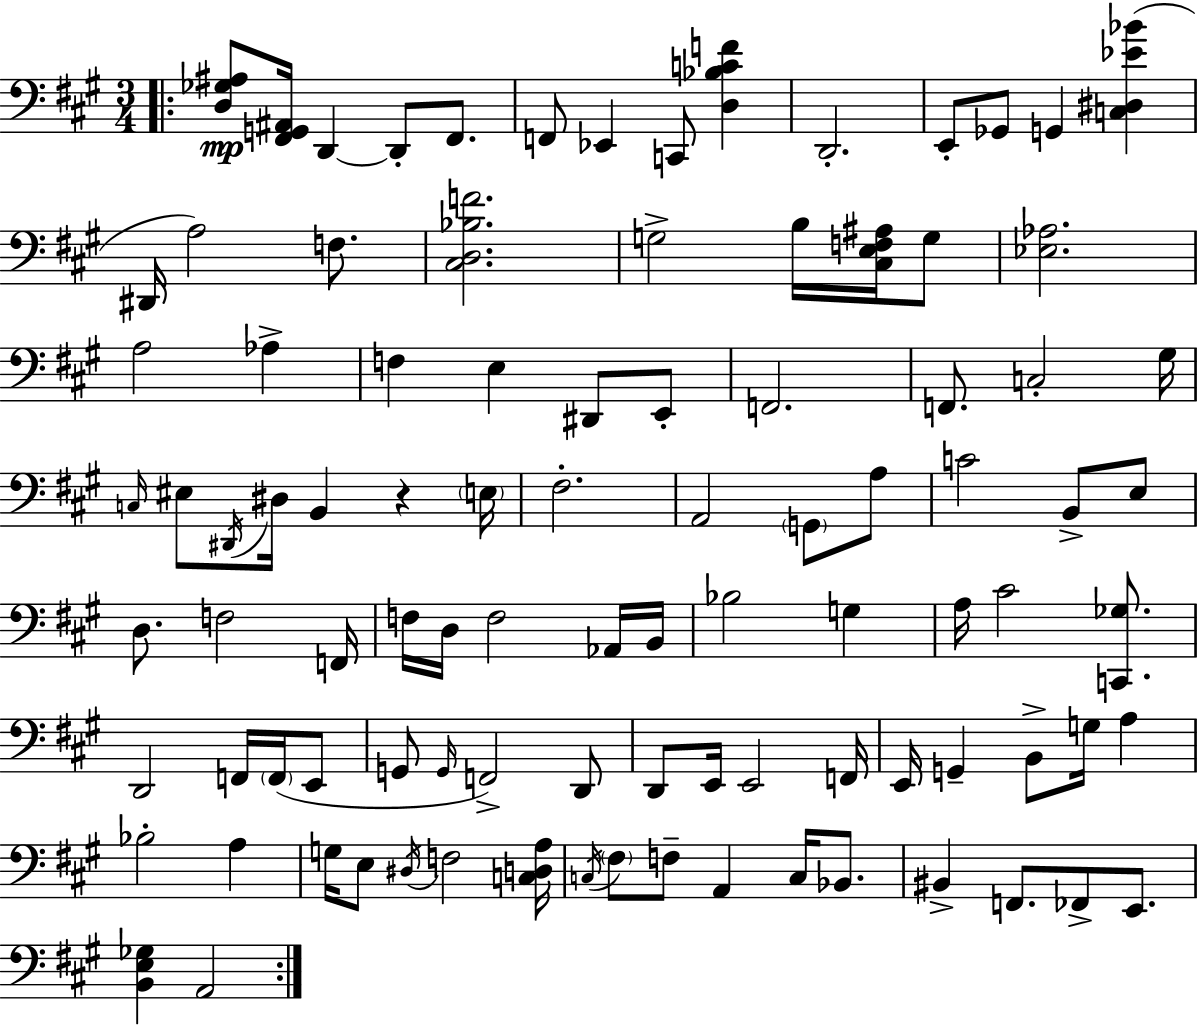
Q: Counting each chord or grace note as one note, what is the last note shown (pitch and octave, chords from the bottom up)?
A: A2